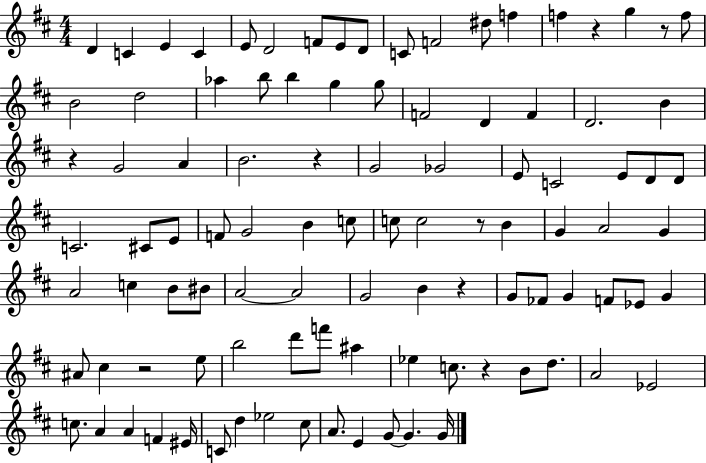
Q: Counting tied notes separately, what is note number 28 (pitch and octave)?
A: B4